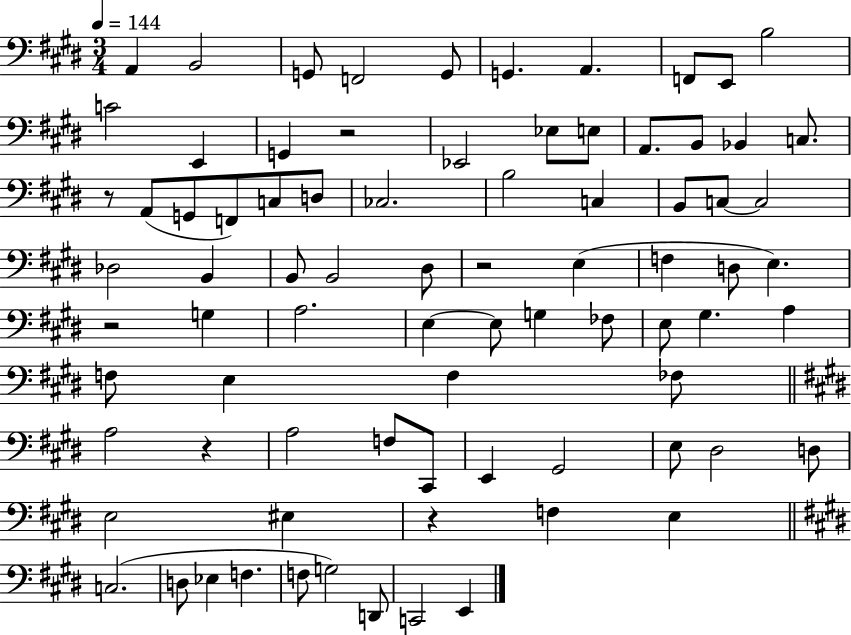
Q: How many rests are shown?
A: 6